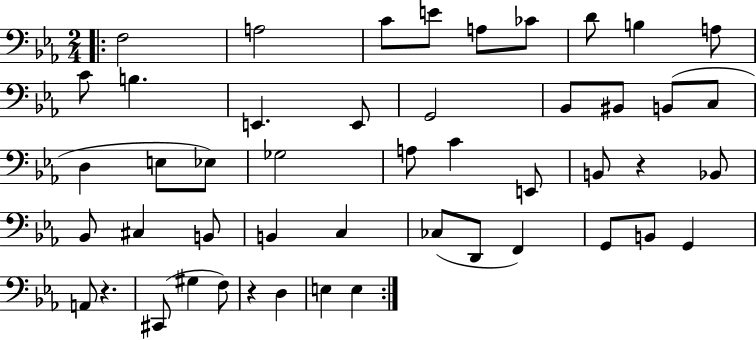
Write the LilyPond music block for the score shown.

{
  \clef bass
  \numericTimeSignature
  \time 2/4
  \key ees \major
  \repeat volta 2 { \bar ".|:" f2 | a2 | c'8 e'8 a8 ces'8 | d'8 b4 a8 | \break c'8 b4. | e,4. e,8 | g,2 | bes,8 bis,8 b,8( c8 | \break d4 e8 ees8) | ges2 | a8 c'4 e,8 | b,8 r4 bes,8 | \break bes,8 cis4 b,8 | b,4 c4 | ces8( d,8 f,4) | g,8 b,8 g,4 | \break a,8 r4. | cis,8( gis4 f8) | r4 d4 | e4 e4 | \break }
}